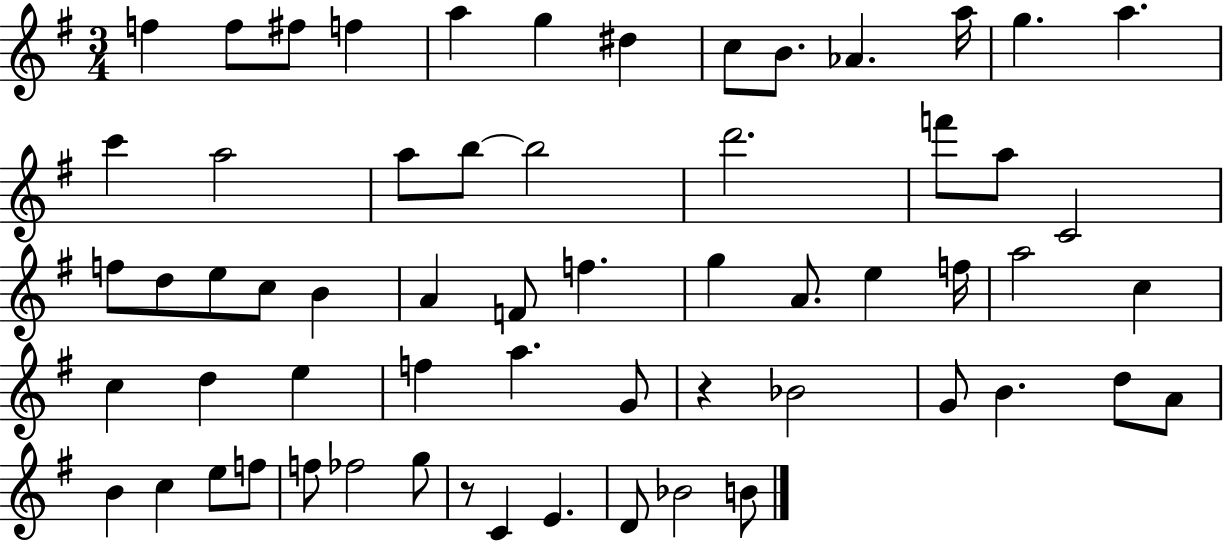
F5/q F5/e F#5/e F5/q A5/q G5/q D#5/q C5/e B4/e. Ab4/q. A5/s G5/q. A5/q. C6/q A5/h A5/e B5/e B5/h D6/h. F6/e A5/e C4/h F5/e D5/e E5/e C5/e B4/q A4/q F4/e F5/q. G5/q A4/e. E5/q F5/s A5/h C5/q C5/q D5/q E5/q F5/q A5/q. G4/e R/q Bb4/h G4/e B4/q. D5/e A4/e B4/q C5/q E5/e F5/e F5/e Fb5/h G5/e R/e C4/q E4/q. D4/e Bb4/h B4/e